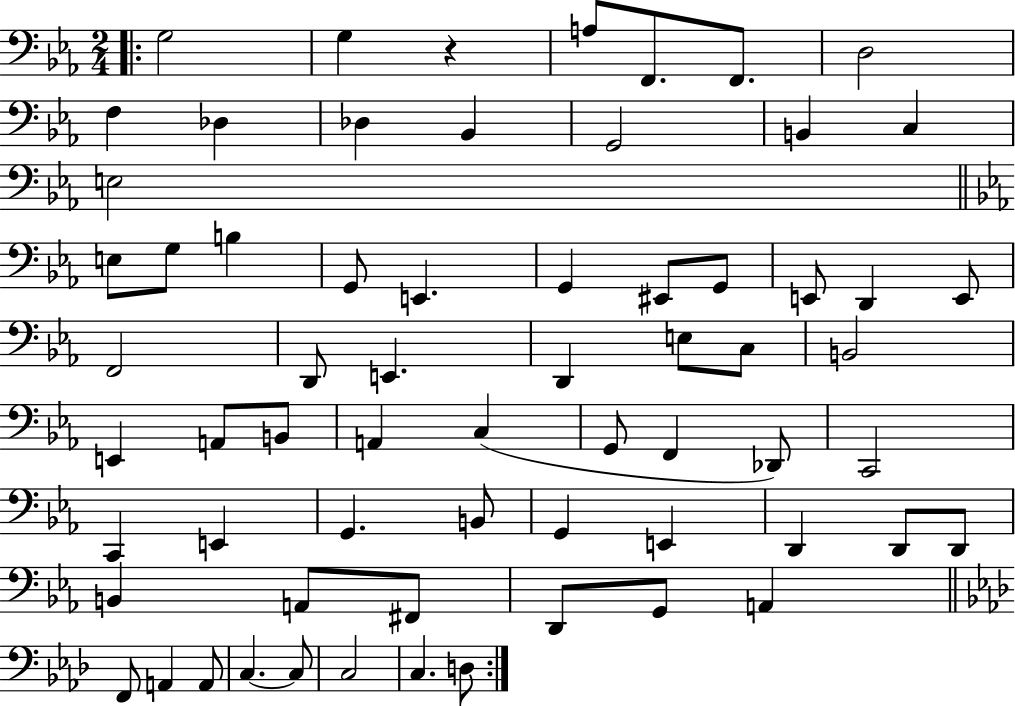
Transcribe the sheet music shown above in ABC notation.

X:1
T:
M:2/4
L:1/8
K:Eb clef=bass
|: G,4 | G,2 z2 | =A, F,,3/2 F,,3/2 | D,4 |
F,2 _D,2 | _D,2 B,,2 | G,,4 | =B,,2 C,2 |
=E,4 ||
K:Eb clef=bass
=E, G, =B,2 | G,, =E,,3 | G,,2 ^E,, G,, | =E,, D,,2 =E,, |
F,,4 | D,, =E,,3 | D,,2 =E, C, | =B,,4 |
=E,,2 =A,, =B,, | =A,,2 (C,2 | G,, F,,2 _D,,) | C,,4 |
C,,2 =E,,2 | G,,3 =B,, | G,,2 =E,,2 | D,,2 D,, D,, |
=B,,2 =A,, ^F,, | D,, G,, =A,,2 ||
K:Fm clef=bass
F,, =A,,2 =A,, | C,3- C, | C,4 | C,3 =D, :|